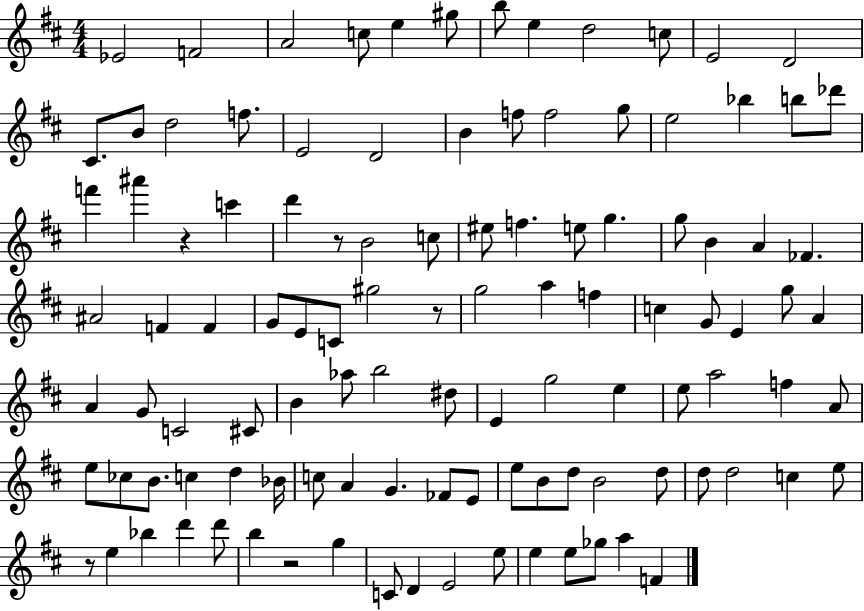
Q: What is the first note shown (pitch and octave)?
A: Eb4